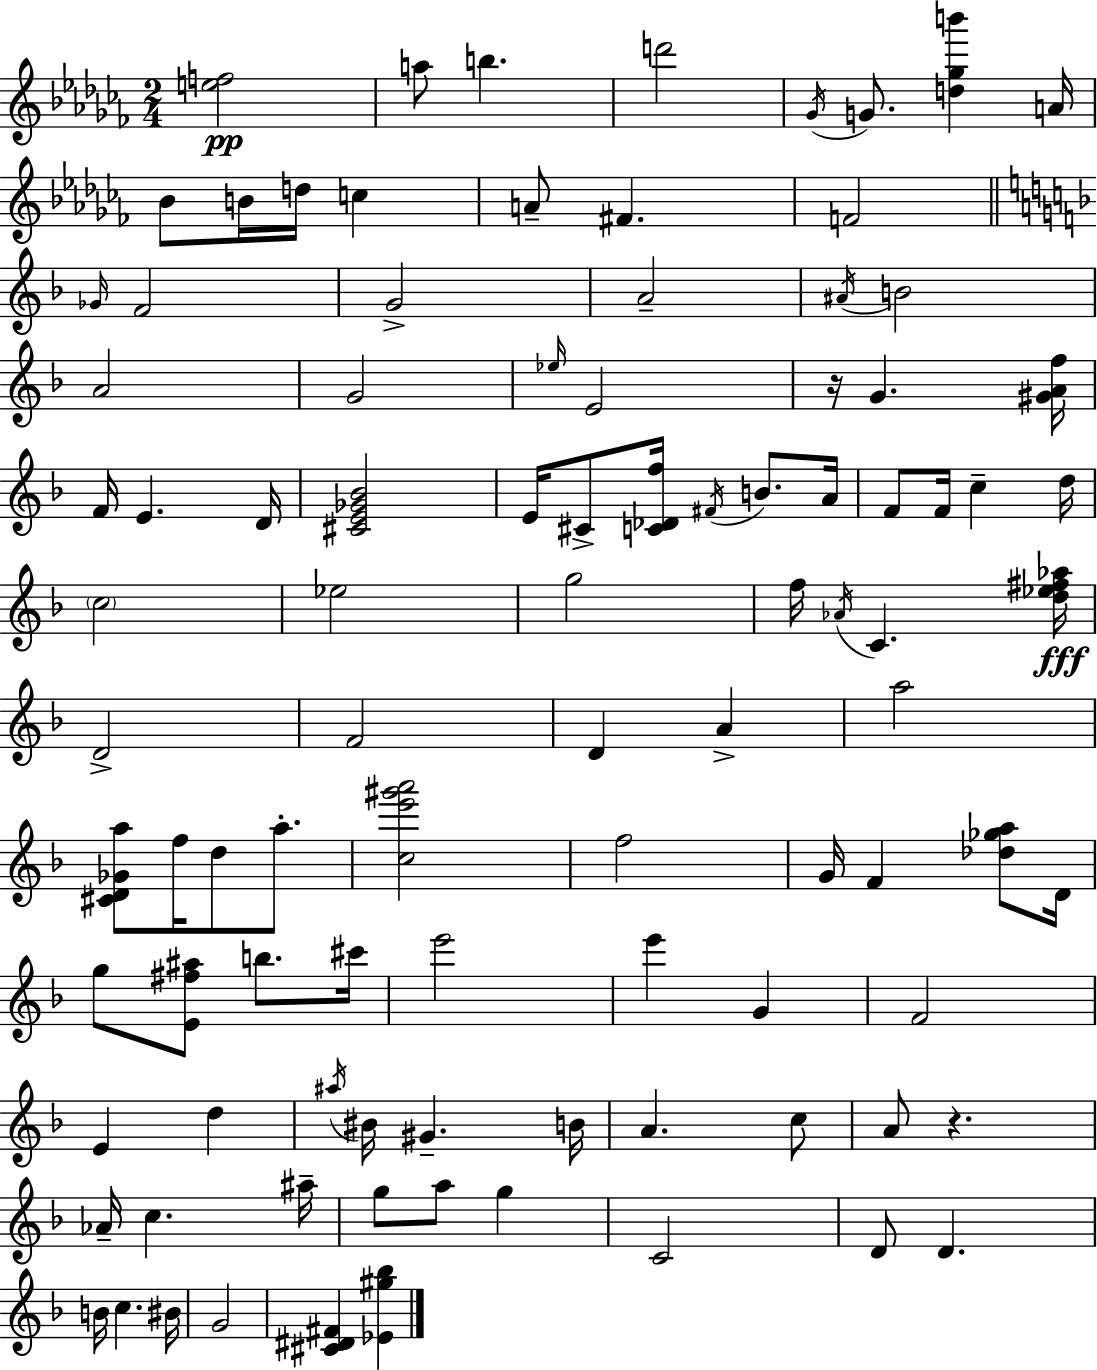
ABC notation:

X:1
T:
M:2/4
L:1/8
K:Abm
!pp![=e=f]4 | =a =b3 | =d'4 | {/G/2} =G3/2 [=d_g=b']2 =A/2 |
B =B/2 =d/2 =c2 | !tenuto!=A ^F3 | =F4 ||
K:F
{_G/2} F4 | !accent!G4 | !tenuto!A4 | {/^A/2} =B4 |
A4 | G4 | {_e/2} =E4 | z/2 G3 [^GAf]/2 |
F/2 E3 D/2 | [^CE_GB]4 | E/2 !accent!^C [=C_Df]/2 {/^F/2} =B3/2 A/2 | F F/2 !tenuto!c2 d/2 |
c4 | _e4 | g4 | f/2 {/_A/2} C3 !fff![d_e^f_a]/2 |
!accent!D4 | F4 | D2 !accent!A2 | a4 |
[^CD_Ga] f/2 d .a3/2 | [ce'^g'a']4 | f4 | G/2 F2 [_d_ga] =D/2 |
g [E^f^a] =b3/2 ^c'/2 | e'4 | e'2 G2 | F4 |
E2 d2 | {/^a/2} ^B/2 !tenuto!^G3 =B/2 | A3 c | A z3 |
!tenuto!_A/2 c3 !tenuto!^a/2 | g a g2 | C4 | D D3 |
=B/2 c3 ^B/2 | G4 | [^C^D^F]2 [_E^gb]2 |]